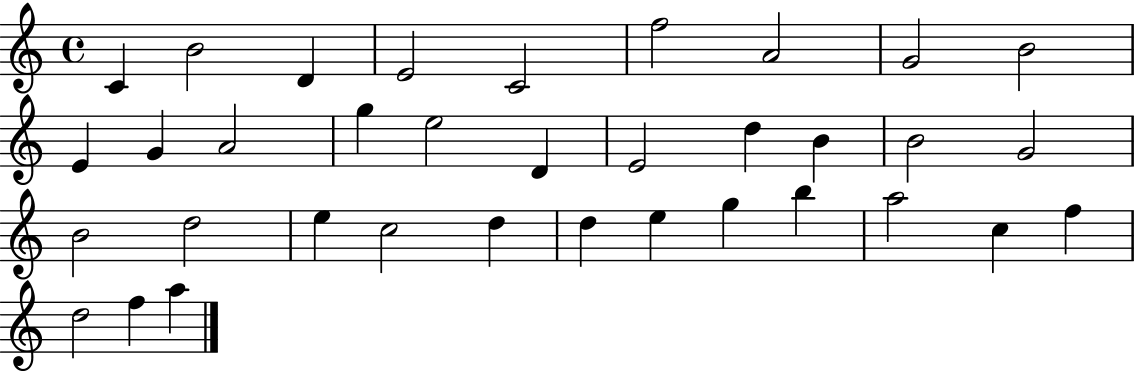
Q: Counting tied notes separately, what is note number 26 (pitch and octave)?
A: D5